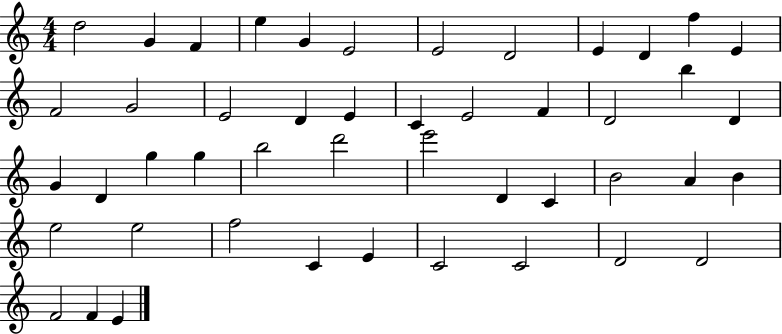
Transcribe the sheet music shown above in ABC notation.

X:1
T:
M:4/4
L:1/8
K:C
d4 G2 F2 | e2 G2 E4 | E4 D4 | E2 D2 f2 E2 |
F4 G4 | E4 D2 E2 | C2 E4 F2 | D4 b2 D2 |
G2 D2 g2 g2 | b4 d'4 | e'4 D2 C2 | B4 A2 B2 |
e4 e4 | f4 C2 E2 | C4 C4 | D4 D4 |
F4 F2 E2 |]